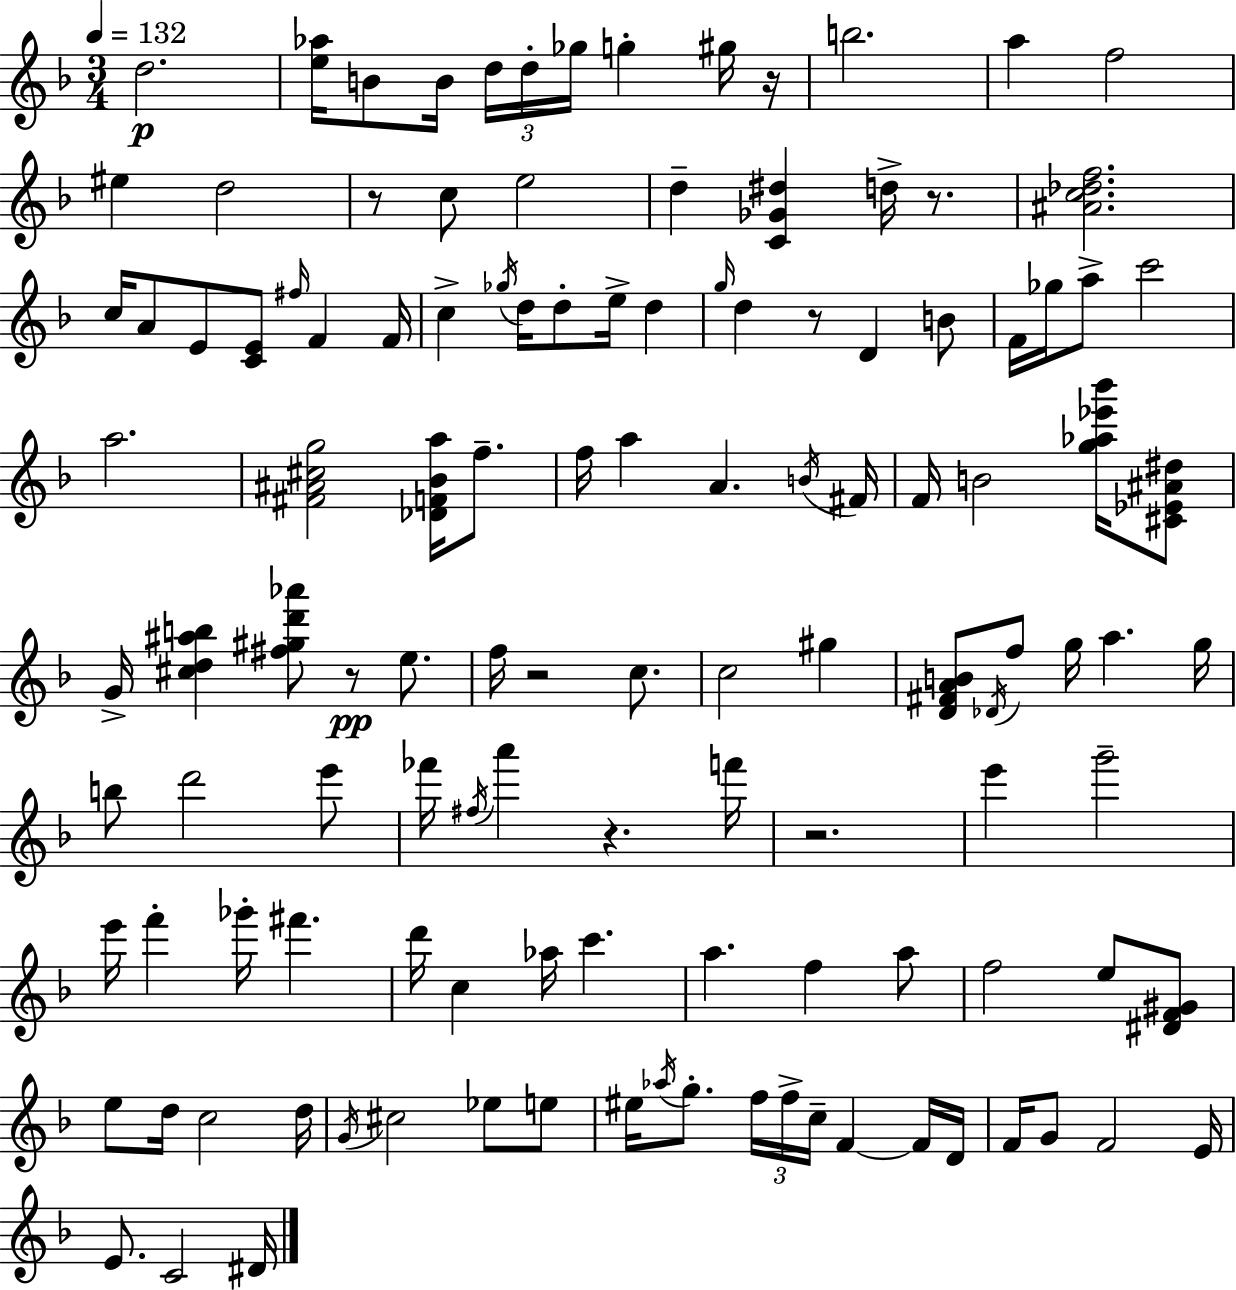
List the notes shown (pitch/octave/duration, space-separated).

D5/h. [E5,Ab5]/s B4/e B4/s 3(D5/s D5/s Gb5/s) G5/q G#5/s R/s B5/h. A5/q F5/h E#5/q D5/h R/e C5/e E5/h D5/q [C4,Gb4,D#5]/q D5/s R/e. [A#4,C5,Db5,F5]/h. C5/s A4/e E4/e [C4,E4]/e {F#5/s} F4/q F4/s C5/q {Gb5/s} D5/s D5/e E5/s D5/q {G5/s} D5/q R/e D4/q B4/e F4/s Gb5/s A5/e C6/h A5/h. [F#4,A#4,C#5,G5]/h [Db4,F4,Bb4,A5]/s F5/e. F5/s A5/q A4/q. {B4/s} F#4/s F4/s B4/h [G5,Ab5,Eb6,Bb6]/s [C#4,Eb4,A#4,D#5]/e G4/s [C#5,D5,A#5,B5]/q [F#5,G#5,D6,Ab6]/e R/e E5/e. F5/s R/h C5/e. C5/h G#5/q [D4,F#4,A4,B4]/e {Db4/s} F5/e G5/s A5/q. G5/s B5/e D6/h E6/e Fb6/s {F#5/s} A6/q R/q. F6/s R/h. E6/q G6/h E6/s F6/q Gb6/s F#6/q. D6/s C5/q Ab5/s C6/q. A5/q. F5/q A5/e F5/h E5/e [D#4,F4,G#4]/e E5/e D5/s C5/h D5/s {G4/s} C#5/h Eb5/e E5/e E#5/s {Ab5/s} G5/e. 3(F5/s F5/s C5/s) F4/q F4/s D4/s F4/s G4/e F4/h E4/s E4/e. C4/h D#4/s